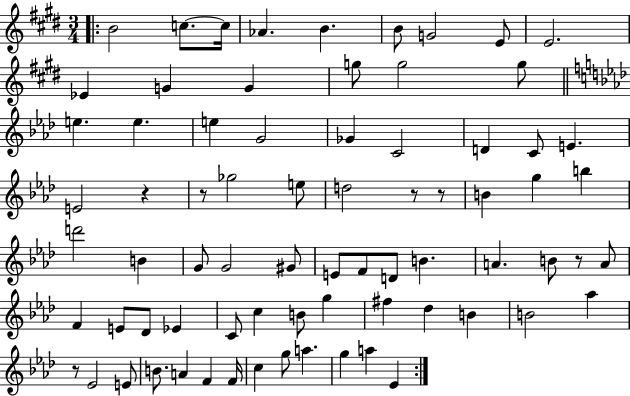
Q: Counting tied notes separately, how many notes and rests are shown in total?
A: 74